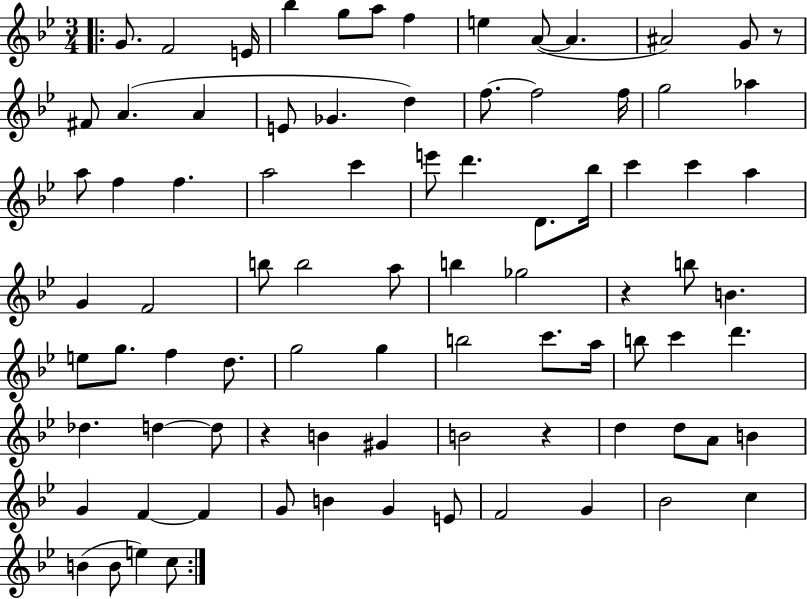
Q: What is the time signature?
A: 3/4